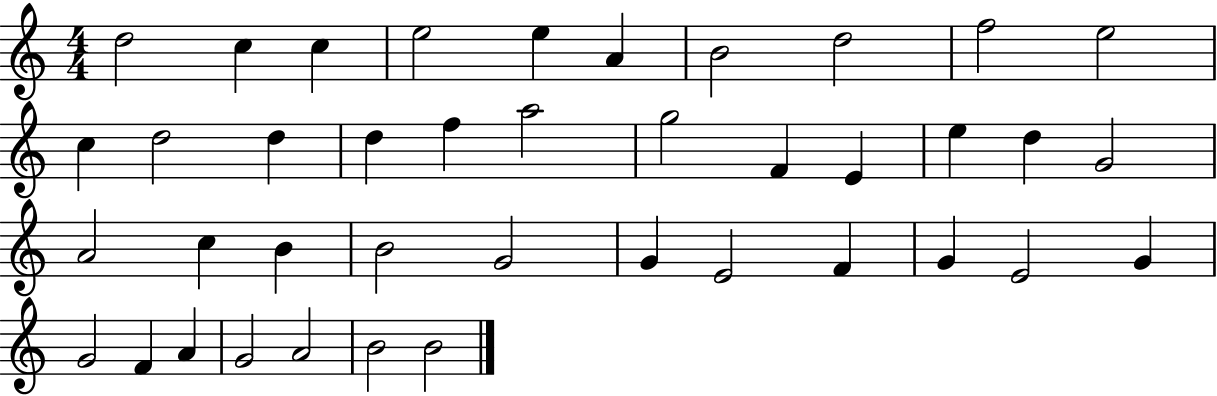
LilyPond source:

{
  \clef treble
  \numericTimeSignature
  \time 4/4
  \key c \major
  d''2 c''4 c''4 | e''2 e''4 a'4 | b'2 d''2 | f''2 e''2 | \break c''4 d''2 d''4 | d''4 f''4 a''2 | g''2 f'4 e'4 | e''4 d''4 g'2 | \break a'2 c''4 b'4 | b'2 g'2 | g'4 e'2 f'4 | g'4 e'2 g'4 | \break g'2 f'4 a'4 | g'2 a'2 | b'2 b'2 | \bar "|."
}